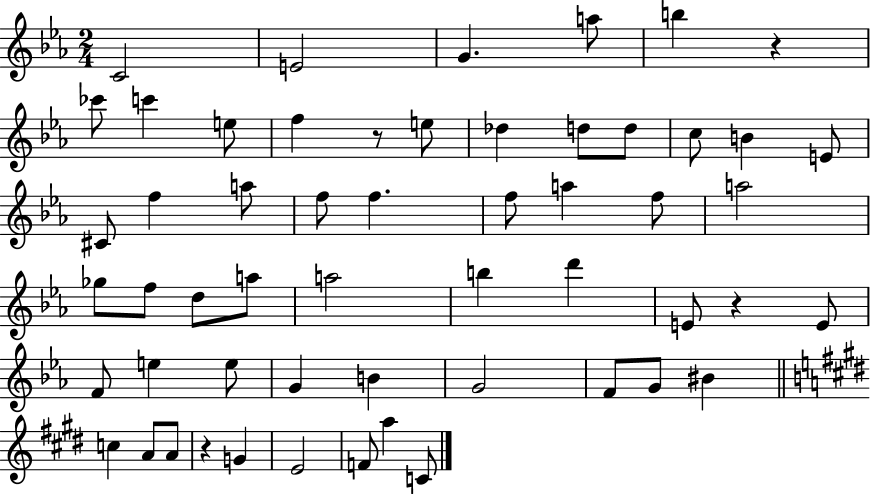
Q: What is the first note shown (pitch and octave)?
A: C4